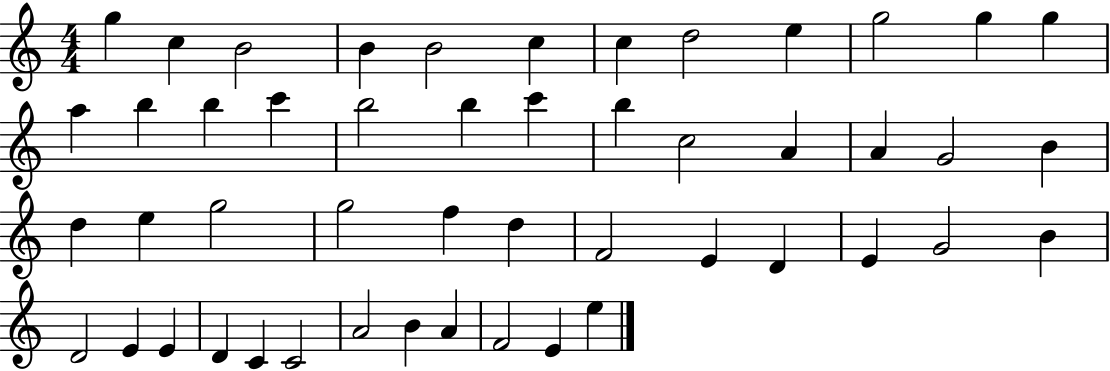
{
  \clef treble
  \numericTimeSignature
  \time 4/4
  \key c \major
  g''4 c''4 b'2 | b'4 b'2 c''4 | c''4 d''2 e''4 | g''2 g''4 g''4 | \break a''4 b''4 b''4 c'''4 | b''2 b''4 c'''4 | b''4 c''2 a'4 | a'4 g'2 b'4 | \break d''4 e''4 g''2 | g''2 f''4 d''4 | f'2 e'4 d'4 | e'4 g'2 b'4 | \break d'2 e'4 e'4 | d'4 c'4 c'2 | a'2 b'4 a'4 | f'2 e'4 e''4 | \break \bar "|."
}